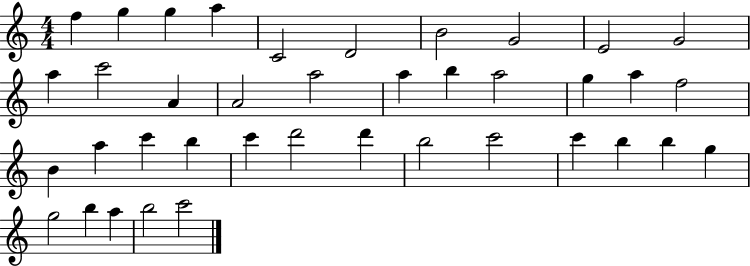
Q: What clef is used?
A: treble